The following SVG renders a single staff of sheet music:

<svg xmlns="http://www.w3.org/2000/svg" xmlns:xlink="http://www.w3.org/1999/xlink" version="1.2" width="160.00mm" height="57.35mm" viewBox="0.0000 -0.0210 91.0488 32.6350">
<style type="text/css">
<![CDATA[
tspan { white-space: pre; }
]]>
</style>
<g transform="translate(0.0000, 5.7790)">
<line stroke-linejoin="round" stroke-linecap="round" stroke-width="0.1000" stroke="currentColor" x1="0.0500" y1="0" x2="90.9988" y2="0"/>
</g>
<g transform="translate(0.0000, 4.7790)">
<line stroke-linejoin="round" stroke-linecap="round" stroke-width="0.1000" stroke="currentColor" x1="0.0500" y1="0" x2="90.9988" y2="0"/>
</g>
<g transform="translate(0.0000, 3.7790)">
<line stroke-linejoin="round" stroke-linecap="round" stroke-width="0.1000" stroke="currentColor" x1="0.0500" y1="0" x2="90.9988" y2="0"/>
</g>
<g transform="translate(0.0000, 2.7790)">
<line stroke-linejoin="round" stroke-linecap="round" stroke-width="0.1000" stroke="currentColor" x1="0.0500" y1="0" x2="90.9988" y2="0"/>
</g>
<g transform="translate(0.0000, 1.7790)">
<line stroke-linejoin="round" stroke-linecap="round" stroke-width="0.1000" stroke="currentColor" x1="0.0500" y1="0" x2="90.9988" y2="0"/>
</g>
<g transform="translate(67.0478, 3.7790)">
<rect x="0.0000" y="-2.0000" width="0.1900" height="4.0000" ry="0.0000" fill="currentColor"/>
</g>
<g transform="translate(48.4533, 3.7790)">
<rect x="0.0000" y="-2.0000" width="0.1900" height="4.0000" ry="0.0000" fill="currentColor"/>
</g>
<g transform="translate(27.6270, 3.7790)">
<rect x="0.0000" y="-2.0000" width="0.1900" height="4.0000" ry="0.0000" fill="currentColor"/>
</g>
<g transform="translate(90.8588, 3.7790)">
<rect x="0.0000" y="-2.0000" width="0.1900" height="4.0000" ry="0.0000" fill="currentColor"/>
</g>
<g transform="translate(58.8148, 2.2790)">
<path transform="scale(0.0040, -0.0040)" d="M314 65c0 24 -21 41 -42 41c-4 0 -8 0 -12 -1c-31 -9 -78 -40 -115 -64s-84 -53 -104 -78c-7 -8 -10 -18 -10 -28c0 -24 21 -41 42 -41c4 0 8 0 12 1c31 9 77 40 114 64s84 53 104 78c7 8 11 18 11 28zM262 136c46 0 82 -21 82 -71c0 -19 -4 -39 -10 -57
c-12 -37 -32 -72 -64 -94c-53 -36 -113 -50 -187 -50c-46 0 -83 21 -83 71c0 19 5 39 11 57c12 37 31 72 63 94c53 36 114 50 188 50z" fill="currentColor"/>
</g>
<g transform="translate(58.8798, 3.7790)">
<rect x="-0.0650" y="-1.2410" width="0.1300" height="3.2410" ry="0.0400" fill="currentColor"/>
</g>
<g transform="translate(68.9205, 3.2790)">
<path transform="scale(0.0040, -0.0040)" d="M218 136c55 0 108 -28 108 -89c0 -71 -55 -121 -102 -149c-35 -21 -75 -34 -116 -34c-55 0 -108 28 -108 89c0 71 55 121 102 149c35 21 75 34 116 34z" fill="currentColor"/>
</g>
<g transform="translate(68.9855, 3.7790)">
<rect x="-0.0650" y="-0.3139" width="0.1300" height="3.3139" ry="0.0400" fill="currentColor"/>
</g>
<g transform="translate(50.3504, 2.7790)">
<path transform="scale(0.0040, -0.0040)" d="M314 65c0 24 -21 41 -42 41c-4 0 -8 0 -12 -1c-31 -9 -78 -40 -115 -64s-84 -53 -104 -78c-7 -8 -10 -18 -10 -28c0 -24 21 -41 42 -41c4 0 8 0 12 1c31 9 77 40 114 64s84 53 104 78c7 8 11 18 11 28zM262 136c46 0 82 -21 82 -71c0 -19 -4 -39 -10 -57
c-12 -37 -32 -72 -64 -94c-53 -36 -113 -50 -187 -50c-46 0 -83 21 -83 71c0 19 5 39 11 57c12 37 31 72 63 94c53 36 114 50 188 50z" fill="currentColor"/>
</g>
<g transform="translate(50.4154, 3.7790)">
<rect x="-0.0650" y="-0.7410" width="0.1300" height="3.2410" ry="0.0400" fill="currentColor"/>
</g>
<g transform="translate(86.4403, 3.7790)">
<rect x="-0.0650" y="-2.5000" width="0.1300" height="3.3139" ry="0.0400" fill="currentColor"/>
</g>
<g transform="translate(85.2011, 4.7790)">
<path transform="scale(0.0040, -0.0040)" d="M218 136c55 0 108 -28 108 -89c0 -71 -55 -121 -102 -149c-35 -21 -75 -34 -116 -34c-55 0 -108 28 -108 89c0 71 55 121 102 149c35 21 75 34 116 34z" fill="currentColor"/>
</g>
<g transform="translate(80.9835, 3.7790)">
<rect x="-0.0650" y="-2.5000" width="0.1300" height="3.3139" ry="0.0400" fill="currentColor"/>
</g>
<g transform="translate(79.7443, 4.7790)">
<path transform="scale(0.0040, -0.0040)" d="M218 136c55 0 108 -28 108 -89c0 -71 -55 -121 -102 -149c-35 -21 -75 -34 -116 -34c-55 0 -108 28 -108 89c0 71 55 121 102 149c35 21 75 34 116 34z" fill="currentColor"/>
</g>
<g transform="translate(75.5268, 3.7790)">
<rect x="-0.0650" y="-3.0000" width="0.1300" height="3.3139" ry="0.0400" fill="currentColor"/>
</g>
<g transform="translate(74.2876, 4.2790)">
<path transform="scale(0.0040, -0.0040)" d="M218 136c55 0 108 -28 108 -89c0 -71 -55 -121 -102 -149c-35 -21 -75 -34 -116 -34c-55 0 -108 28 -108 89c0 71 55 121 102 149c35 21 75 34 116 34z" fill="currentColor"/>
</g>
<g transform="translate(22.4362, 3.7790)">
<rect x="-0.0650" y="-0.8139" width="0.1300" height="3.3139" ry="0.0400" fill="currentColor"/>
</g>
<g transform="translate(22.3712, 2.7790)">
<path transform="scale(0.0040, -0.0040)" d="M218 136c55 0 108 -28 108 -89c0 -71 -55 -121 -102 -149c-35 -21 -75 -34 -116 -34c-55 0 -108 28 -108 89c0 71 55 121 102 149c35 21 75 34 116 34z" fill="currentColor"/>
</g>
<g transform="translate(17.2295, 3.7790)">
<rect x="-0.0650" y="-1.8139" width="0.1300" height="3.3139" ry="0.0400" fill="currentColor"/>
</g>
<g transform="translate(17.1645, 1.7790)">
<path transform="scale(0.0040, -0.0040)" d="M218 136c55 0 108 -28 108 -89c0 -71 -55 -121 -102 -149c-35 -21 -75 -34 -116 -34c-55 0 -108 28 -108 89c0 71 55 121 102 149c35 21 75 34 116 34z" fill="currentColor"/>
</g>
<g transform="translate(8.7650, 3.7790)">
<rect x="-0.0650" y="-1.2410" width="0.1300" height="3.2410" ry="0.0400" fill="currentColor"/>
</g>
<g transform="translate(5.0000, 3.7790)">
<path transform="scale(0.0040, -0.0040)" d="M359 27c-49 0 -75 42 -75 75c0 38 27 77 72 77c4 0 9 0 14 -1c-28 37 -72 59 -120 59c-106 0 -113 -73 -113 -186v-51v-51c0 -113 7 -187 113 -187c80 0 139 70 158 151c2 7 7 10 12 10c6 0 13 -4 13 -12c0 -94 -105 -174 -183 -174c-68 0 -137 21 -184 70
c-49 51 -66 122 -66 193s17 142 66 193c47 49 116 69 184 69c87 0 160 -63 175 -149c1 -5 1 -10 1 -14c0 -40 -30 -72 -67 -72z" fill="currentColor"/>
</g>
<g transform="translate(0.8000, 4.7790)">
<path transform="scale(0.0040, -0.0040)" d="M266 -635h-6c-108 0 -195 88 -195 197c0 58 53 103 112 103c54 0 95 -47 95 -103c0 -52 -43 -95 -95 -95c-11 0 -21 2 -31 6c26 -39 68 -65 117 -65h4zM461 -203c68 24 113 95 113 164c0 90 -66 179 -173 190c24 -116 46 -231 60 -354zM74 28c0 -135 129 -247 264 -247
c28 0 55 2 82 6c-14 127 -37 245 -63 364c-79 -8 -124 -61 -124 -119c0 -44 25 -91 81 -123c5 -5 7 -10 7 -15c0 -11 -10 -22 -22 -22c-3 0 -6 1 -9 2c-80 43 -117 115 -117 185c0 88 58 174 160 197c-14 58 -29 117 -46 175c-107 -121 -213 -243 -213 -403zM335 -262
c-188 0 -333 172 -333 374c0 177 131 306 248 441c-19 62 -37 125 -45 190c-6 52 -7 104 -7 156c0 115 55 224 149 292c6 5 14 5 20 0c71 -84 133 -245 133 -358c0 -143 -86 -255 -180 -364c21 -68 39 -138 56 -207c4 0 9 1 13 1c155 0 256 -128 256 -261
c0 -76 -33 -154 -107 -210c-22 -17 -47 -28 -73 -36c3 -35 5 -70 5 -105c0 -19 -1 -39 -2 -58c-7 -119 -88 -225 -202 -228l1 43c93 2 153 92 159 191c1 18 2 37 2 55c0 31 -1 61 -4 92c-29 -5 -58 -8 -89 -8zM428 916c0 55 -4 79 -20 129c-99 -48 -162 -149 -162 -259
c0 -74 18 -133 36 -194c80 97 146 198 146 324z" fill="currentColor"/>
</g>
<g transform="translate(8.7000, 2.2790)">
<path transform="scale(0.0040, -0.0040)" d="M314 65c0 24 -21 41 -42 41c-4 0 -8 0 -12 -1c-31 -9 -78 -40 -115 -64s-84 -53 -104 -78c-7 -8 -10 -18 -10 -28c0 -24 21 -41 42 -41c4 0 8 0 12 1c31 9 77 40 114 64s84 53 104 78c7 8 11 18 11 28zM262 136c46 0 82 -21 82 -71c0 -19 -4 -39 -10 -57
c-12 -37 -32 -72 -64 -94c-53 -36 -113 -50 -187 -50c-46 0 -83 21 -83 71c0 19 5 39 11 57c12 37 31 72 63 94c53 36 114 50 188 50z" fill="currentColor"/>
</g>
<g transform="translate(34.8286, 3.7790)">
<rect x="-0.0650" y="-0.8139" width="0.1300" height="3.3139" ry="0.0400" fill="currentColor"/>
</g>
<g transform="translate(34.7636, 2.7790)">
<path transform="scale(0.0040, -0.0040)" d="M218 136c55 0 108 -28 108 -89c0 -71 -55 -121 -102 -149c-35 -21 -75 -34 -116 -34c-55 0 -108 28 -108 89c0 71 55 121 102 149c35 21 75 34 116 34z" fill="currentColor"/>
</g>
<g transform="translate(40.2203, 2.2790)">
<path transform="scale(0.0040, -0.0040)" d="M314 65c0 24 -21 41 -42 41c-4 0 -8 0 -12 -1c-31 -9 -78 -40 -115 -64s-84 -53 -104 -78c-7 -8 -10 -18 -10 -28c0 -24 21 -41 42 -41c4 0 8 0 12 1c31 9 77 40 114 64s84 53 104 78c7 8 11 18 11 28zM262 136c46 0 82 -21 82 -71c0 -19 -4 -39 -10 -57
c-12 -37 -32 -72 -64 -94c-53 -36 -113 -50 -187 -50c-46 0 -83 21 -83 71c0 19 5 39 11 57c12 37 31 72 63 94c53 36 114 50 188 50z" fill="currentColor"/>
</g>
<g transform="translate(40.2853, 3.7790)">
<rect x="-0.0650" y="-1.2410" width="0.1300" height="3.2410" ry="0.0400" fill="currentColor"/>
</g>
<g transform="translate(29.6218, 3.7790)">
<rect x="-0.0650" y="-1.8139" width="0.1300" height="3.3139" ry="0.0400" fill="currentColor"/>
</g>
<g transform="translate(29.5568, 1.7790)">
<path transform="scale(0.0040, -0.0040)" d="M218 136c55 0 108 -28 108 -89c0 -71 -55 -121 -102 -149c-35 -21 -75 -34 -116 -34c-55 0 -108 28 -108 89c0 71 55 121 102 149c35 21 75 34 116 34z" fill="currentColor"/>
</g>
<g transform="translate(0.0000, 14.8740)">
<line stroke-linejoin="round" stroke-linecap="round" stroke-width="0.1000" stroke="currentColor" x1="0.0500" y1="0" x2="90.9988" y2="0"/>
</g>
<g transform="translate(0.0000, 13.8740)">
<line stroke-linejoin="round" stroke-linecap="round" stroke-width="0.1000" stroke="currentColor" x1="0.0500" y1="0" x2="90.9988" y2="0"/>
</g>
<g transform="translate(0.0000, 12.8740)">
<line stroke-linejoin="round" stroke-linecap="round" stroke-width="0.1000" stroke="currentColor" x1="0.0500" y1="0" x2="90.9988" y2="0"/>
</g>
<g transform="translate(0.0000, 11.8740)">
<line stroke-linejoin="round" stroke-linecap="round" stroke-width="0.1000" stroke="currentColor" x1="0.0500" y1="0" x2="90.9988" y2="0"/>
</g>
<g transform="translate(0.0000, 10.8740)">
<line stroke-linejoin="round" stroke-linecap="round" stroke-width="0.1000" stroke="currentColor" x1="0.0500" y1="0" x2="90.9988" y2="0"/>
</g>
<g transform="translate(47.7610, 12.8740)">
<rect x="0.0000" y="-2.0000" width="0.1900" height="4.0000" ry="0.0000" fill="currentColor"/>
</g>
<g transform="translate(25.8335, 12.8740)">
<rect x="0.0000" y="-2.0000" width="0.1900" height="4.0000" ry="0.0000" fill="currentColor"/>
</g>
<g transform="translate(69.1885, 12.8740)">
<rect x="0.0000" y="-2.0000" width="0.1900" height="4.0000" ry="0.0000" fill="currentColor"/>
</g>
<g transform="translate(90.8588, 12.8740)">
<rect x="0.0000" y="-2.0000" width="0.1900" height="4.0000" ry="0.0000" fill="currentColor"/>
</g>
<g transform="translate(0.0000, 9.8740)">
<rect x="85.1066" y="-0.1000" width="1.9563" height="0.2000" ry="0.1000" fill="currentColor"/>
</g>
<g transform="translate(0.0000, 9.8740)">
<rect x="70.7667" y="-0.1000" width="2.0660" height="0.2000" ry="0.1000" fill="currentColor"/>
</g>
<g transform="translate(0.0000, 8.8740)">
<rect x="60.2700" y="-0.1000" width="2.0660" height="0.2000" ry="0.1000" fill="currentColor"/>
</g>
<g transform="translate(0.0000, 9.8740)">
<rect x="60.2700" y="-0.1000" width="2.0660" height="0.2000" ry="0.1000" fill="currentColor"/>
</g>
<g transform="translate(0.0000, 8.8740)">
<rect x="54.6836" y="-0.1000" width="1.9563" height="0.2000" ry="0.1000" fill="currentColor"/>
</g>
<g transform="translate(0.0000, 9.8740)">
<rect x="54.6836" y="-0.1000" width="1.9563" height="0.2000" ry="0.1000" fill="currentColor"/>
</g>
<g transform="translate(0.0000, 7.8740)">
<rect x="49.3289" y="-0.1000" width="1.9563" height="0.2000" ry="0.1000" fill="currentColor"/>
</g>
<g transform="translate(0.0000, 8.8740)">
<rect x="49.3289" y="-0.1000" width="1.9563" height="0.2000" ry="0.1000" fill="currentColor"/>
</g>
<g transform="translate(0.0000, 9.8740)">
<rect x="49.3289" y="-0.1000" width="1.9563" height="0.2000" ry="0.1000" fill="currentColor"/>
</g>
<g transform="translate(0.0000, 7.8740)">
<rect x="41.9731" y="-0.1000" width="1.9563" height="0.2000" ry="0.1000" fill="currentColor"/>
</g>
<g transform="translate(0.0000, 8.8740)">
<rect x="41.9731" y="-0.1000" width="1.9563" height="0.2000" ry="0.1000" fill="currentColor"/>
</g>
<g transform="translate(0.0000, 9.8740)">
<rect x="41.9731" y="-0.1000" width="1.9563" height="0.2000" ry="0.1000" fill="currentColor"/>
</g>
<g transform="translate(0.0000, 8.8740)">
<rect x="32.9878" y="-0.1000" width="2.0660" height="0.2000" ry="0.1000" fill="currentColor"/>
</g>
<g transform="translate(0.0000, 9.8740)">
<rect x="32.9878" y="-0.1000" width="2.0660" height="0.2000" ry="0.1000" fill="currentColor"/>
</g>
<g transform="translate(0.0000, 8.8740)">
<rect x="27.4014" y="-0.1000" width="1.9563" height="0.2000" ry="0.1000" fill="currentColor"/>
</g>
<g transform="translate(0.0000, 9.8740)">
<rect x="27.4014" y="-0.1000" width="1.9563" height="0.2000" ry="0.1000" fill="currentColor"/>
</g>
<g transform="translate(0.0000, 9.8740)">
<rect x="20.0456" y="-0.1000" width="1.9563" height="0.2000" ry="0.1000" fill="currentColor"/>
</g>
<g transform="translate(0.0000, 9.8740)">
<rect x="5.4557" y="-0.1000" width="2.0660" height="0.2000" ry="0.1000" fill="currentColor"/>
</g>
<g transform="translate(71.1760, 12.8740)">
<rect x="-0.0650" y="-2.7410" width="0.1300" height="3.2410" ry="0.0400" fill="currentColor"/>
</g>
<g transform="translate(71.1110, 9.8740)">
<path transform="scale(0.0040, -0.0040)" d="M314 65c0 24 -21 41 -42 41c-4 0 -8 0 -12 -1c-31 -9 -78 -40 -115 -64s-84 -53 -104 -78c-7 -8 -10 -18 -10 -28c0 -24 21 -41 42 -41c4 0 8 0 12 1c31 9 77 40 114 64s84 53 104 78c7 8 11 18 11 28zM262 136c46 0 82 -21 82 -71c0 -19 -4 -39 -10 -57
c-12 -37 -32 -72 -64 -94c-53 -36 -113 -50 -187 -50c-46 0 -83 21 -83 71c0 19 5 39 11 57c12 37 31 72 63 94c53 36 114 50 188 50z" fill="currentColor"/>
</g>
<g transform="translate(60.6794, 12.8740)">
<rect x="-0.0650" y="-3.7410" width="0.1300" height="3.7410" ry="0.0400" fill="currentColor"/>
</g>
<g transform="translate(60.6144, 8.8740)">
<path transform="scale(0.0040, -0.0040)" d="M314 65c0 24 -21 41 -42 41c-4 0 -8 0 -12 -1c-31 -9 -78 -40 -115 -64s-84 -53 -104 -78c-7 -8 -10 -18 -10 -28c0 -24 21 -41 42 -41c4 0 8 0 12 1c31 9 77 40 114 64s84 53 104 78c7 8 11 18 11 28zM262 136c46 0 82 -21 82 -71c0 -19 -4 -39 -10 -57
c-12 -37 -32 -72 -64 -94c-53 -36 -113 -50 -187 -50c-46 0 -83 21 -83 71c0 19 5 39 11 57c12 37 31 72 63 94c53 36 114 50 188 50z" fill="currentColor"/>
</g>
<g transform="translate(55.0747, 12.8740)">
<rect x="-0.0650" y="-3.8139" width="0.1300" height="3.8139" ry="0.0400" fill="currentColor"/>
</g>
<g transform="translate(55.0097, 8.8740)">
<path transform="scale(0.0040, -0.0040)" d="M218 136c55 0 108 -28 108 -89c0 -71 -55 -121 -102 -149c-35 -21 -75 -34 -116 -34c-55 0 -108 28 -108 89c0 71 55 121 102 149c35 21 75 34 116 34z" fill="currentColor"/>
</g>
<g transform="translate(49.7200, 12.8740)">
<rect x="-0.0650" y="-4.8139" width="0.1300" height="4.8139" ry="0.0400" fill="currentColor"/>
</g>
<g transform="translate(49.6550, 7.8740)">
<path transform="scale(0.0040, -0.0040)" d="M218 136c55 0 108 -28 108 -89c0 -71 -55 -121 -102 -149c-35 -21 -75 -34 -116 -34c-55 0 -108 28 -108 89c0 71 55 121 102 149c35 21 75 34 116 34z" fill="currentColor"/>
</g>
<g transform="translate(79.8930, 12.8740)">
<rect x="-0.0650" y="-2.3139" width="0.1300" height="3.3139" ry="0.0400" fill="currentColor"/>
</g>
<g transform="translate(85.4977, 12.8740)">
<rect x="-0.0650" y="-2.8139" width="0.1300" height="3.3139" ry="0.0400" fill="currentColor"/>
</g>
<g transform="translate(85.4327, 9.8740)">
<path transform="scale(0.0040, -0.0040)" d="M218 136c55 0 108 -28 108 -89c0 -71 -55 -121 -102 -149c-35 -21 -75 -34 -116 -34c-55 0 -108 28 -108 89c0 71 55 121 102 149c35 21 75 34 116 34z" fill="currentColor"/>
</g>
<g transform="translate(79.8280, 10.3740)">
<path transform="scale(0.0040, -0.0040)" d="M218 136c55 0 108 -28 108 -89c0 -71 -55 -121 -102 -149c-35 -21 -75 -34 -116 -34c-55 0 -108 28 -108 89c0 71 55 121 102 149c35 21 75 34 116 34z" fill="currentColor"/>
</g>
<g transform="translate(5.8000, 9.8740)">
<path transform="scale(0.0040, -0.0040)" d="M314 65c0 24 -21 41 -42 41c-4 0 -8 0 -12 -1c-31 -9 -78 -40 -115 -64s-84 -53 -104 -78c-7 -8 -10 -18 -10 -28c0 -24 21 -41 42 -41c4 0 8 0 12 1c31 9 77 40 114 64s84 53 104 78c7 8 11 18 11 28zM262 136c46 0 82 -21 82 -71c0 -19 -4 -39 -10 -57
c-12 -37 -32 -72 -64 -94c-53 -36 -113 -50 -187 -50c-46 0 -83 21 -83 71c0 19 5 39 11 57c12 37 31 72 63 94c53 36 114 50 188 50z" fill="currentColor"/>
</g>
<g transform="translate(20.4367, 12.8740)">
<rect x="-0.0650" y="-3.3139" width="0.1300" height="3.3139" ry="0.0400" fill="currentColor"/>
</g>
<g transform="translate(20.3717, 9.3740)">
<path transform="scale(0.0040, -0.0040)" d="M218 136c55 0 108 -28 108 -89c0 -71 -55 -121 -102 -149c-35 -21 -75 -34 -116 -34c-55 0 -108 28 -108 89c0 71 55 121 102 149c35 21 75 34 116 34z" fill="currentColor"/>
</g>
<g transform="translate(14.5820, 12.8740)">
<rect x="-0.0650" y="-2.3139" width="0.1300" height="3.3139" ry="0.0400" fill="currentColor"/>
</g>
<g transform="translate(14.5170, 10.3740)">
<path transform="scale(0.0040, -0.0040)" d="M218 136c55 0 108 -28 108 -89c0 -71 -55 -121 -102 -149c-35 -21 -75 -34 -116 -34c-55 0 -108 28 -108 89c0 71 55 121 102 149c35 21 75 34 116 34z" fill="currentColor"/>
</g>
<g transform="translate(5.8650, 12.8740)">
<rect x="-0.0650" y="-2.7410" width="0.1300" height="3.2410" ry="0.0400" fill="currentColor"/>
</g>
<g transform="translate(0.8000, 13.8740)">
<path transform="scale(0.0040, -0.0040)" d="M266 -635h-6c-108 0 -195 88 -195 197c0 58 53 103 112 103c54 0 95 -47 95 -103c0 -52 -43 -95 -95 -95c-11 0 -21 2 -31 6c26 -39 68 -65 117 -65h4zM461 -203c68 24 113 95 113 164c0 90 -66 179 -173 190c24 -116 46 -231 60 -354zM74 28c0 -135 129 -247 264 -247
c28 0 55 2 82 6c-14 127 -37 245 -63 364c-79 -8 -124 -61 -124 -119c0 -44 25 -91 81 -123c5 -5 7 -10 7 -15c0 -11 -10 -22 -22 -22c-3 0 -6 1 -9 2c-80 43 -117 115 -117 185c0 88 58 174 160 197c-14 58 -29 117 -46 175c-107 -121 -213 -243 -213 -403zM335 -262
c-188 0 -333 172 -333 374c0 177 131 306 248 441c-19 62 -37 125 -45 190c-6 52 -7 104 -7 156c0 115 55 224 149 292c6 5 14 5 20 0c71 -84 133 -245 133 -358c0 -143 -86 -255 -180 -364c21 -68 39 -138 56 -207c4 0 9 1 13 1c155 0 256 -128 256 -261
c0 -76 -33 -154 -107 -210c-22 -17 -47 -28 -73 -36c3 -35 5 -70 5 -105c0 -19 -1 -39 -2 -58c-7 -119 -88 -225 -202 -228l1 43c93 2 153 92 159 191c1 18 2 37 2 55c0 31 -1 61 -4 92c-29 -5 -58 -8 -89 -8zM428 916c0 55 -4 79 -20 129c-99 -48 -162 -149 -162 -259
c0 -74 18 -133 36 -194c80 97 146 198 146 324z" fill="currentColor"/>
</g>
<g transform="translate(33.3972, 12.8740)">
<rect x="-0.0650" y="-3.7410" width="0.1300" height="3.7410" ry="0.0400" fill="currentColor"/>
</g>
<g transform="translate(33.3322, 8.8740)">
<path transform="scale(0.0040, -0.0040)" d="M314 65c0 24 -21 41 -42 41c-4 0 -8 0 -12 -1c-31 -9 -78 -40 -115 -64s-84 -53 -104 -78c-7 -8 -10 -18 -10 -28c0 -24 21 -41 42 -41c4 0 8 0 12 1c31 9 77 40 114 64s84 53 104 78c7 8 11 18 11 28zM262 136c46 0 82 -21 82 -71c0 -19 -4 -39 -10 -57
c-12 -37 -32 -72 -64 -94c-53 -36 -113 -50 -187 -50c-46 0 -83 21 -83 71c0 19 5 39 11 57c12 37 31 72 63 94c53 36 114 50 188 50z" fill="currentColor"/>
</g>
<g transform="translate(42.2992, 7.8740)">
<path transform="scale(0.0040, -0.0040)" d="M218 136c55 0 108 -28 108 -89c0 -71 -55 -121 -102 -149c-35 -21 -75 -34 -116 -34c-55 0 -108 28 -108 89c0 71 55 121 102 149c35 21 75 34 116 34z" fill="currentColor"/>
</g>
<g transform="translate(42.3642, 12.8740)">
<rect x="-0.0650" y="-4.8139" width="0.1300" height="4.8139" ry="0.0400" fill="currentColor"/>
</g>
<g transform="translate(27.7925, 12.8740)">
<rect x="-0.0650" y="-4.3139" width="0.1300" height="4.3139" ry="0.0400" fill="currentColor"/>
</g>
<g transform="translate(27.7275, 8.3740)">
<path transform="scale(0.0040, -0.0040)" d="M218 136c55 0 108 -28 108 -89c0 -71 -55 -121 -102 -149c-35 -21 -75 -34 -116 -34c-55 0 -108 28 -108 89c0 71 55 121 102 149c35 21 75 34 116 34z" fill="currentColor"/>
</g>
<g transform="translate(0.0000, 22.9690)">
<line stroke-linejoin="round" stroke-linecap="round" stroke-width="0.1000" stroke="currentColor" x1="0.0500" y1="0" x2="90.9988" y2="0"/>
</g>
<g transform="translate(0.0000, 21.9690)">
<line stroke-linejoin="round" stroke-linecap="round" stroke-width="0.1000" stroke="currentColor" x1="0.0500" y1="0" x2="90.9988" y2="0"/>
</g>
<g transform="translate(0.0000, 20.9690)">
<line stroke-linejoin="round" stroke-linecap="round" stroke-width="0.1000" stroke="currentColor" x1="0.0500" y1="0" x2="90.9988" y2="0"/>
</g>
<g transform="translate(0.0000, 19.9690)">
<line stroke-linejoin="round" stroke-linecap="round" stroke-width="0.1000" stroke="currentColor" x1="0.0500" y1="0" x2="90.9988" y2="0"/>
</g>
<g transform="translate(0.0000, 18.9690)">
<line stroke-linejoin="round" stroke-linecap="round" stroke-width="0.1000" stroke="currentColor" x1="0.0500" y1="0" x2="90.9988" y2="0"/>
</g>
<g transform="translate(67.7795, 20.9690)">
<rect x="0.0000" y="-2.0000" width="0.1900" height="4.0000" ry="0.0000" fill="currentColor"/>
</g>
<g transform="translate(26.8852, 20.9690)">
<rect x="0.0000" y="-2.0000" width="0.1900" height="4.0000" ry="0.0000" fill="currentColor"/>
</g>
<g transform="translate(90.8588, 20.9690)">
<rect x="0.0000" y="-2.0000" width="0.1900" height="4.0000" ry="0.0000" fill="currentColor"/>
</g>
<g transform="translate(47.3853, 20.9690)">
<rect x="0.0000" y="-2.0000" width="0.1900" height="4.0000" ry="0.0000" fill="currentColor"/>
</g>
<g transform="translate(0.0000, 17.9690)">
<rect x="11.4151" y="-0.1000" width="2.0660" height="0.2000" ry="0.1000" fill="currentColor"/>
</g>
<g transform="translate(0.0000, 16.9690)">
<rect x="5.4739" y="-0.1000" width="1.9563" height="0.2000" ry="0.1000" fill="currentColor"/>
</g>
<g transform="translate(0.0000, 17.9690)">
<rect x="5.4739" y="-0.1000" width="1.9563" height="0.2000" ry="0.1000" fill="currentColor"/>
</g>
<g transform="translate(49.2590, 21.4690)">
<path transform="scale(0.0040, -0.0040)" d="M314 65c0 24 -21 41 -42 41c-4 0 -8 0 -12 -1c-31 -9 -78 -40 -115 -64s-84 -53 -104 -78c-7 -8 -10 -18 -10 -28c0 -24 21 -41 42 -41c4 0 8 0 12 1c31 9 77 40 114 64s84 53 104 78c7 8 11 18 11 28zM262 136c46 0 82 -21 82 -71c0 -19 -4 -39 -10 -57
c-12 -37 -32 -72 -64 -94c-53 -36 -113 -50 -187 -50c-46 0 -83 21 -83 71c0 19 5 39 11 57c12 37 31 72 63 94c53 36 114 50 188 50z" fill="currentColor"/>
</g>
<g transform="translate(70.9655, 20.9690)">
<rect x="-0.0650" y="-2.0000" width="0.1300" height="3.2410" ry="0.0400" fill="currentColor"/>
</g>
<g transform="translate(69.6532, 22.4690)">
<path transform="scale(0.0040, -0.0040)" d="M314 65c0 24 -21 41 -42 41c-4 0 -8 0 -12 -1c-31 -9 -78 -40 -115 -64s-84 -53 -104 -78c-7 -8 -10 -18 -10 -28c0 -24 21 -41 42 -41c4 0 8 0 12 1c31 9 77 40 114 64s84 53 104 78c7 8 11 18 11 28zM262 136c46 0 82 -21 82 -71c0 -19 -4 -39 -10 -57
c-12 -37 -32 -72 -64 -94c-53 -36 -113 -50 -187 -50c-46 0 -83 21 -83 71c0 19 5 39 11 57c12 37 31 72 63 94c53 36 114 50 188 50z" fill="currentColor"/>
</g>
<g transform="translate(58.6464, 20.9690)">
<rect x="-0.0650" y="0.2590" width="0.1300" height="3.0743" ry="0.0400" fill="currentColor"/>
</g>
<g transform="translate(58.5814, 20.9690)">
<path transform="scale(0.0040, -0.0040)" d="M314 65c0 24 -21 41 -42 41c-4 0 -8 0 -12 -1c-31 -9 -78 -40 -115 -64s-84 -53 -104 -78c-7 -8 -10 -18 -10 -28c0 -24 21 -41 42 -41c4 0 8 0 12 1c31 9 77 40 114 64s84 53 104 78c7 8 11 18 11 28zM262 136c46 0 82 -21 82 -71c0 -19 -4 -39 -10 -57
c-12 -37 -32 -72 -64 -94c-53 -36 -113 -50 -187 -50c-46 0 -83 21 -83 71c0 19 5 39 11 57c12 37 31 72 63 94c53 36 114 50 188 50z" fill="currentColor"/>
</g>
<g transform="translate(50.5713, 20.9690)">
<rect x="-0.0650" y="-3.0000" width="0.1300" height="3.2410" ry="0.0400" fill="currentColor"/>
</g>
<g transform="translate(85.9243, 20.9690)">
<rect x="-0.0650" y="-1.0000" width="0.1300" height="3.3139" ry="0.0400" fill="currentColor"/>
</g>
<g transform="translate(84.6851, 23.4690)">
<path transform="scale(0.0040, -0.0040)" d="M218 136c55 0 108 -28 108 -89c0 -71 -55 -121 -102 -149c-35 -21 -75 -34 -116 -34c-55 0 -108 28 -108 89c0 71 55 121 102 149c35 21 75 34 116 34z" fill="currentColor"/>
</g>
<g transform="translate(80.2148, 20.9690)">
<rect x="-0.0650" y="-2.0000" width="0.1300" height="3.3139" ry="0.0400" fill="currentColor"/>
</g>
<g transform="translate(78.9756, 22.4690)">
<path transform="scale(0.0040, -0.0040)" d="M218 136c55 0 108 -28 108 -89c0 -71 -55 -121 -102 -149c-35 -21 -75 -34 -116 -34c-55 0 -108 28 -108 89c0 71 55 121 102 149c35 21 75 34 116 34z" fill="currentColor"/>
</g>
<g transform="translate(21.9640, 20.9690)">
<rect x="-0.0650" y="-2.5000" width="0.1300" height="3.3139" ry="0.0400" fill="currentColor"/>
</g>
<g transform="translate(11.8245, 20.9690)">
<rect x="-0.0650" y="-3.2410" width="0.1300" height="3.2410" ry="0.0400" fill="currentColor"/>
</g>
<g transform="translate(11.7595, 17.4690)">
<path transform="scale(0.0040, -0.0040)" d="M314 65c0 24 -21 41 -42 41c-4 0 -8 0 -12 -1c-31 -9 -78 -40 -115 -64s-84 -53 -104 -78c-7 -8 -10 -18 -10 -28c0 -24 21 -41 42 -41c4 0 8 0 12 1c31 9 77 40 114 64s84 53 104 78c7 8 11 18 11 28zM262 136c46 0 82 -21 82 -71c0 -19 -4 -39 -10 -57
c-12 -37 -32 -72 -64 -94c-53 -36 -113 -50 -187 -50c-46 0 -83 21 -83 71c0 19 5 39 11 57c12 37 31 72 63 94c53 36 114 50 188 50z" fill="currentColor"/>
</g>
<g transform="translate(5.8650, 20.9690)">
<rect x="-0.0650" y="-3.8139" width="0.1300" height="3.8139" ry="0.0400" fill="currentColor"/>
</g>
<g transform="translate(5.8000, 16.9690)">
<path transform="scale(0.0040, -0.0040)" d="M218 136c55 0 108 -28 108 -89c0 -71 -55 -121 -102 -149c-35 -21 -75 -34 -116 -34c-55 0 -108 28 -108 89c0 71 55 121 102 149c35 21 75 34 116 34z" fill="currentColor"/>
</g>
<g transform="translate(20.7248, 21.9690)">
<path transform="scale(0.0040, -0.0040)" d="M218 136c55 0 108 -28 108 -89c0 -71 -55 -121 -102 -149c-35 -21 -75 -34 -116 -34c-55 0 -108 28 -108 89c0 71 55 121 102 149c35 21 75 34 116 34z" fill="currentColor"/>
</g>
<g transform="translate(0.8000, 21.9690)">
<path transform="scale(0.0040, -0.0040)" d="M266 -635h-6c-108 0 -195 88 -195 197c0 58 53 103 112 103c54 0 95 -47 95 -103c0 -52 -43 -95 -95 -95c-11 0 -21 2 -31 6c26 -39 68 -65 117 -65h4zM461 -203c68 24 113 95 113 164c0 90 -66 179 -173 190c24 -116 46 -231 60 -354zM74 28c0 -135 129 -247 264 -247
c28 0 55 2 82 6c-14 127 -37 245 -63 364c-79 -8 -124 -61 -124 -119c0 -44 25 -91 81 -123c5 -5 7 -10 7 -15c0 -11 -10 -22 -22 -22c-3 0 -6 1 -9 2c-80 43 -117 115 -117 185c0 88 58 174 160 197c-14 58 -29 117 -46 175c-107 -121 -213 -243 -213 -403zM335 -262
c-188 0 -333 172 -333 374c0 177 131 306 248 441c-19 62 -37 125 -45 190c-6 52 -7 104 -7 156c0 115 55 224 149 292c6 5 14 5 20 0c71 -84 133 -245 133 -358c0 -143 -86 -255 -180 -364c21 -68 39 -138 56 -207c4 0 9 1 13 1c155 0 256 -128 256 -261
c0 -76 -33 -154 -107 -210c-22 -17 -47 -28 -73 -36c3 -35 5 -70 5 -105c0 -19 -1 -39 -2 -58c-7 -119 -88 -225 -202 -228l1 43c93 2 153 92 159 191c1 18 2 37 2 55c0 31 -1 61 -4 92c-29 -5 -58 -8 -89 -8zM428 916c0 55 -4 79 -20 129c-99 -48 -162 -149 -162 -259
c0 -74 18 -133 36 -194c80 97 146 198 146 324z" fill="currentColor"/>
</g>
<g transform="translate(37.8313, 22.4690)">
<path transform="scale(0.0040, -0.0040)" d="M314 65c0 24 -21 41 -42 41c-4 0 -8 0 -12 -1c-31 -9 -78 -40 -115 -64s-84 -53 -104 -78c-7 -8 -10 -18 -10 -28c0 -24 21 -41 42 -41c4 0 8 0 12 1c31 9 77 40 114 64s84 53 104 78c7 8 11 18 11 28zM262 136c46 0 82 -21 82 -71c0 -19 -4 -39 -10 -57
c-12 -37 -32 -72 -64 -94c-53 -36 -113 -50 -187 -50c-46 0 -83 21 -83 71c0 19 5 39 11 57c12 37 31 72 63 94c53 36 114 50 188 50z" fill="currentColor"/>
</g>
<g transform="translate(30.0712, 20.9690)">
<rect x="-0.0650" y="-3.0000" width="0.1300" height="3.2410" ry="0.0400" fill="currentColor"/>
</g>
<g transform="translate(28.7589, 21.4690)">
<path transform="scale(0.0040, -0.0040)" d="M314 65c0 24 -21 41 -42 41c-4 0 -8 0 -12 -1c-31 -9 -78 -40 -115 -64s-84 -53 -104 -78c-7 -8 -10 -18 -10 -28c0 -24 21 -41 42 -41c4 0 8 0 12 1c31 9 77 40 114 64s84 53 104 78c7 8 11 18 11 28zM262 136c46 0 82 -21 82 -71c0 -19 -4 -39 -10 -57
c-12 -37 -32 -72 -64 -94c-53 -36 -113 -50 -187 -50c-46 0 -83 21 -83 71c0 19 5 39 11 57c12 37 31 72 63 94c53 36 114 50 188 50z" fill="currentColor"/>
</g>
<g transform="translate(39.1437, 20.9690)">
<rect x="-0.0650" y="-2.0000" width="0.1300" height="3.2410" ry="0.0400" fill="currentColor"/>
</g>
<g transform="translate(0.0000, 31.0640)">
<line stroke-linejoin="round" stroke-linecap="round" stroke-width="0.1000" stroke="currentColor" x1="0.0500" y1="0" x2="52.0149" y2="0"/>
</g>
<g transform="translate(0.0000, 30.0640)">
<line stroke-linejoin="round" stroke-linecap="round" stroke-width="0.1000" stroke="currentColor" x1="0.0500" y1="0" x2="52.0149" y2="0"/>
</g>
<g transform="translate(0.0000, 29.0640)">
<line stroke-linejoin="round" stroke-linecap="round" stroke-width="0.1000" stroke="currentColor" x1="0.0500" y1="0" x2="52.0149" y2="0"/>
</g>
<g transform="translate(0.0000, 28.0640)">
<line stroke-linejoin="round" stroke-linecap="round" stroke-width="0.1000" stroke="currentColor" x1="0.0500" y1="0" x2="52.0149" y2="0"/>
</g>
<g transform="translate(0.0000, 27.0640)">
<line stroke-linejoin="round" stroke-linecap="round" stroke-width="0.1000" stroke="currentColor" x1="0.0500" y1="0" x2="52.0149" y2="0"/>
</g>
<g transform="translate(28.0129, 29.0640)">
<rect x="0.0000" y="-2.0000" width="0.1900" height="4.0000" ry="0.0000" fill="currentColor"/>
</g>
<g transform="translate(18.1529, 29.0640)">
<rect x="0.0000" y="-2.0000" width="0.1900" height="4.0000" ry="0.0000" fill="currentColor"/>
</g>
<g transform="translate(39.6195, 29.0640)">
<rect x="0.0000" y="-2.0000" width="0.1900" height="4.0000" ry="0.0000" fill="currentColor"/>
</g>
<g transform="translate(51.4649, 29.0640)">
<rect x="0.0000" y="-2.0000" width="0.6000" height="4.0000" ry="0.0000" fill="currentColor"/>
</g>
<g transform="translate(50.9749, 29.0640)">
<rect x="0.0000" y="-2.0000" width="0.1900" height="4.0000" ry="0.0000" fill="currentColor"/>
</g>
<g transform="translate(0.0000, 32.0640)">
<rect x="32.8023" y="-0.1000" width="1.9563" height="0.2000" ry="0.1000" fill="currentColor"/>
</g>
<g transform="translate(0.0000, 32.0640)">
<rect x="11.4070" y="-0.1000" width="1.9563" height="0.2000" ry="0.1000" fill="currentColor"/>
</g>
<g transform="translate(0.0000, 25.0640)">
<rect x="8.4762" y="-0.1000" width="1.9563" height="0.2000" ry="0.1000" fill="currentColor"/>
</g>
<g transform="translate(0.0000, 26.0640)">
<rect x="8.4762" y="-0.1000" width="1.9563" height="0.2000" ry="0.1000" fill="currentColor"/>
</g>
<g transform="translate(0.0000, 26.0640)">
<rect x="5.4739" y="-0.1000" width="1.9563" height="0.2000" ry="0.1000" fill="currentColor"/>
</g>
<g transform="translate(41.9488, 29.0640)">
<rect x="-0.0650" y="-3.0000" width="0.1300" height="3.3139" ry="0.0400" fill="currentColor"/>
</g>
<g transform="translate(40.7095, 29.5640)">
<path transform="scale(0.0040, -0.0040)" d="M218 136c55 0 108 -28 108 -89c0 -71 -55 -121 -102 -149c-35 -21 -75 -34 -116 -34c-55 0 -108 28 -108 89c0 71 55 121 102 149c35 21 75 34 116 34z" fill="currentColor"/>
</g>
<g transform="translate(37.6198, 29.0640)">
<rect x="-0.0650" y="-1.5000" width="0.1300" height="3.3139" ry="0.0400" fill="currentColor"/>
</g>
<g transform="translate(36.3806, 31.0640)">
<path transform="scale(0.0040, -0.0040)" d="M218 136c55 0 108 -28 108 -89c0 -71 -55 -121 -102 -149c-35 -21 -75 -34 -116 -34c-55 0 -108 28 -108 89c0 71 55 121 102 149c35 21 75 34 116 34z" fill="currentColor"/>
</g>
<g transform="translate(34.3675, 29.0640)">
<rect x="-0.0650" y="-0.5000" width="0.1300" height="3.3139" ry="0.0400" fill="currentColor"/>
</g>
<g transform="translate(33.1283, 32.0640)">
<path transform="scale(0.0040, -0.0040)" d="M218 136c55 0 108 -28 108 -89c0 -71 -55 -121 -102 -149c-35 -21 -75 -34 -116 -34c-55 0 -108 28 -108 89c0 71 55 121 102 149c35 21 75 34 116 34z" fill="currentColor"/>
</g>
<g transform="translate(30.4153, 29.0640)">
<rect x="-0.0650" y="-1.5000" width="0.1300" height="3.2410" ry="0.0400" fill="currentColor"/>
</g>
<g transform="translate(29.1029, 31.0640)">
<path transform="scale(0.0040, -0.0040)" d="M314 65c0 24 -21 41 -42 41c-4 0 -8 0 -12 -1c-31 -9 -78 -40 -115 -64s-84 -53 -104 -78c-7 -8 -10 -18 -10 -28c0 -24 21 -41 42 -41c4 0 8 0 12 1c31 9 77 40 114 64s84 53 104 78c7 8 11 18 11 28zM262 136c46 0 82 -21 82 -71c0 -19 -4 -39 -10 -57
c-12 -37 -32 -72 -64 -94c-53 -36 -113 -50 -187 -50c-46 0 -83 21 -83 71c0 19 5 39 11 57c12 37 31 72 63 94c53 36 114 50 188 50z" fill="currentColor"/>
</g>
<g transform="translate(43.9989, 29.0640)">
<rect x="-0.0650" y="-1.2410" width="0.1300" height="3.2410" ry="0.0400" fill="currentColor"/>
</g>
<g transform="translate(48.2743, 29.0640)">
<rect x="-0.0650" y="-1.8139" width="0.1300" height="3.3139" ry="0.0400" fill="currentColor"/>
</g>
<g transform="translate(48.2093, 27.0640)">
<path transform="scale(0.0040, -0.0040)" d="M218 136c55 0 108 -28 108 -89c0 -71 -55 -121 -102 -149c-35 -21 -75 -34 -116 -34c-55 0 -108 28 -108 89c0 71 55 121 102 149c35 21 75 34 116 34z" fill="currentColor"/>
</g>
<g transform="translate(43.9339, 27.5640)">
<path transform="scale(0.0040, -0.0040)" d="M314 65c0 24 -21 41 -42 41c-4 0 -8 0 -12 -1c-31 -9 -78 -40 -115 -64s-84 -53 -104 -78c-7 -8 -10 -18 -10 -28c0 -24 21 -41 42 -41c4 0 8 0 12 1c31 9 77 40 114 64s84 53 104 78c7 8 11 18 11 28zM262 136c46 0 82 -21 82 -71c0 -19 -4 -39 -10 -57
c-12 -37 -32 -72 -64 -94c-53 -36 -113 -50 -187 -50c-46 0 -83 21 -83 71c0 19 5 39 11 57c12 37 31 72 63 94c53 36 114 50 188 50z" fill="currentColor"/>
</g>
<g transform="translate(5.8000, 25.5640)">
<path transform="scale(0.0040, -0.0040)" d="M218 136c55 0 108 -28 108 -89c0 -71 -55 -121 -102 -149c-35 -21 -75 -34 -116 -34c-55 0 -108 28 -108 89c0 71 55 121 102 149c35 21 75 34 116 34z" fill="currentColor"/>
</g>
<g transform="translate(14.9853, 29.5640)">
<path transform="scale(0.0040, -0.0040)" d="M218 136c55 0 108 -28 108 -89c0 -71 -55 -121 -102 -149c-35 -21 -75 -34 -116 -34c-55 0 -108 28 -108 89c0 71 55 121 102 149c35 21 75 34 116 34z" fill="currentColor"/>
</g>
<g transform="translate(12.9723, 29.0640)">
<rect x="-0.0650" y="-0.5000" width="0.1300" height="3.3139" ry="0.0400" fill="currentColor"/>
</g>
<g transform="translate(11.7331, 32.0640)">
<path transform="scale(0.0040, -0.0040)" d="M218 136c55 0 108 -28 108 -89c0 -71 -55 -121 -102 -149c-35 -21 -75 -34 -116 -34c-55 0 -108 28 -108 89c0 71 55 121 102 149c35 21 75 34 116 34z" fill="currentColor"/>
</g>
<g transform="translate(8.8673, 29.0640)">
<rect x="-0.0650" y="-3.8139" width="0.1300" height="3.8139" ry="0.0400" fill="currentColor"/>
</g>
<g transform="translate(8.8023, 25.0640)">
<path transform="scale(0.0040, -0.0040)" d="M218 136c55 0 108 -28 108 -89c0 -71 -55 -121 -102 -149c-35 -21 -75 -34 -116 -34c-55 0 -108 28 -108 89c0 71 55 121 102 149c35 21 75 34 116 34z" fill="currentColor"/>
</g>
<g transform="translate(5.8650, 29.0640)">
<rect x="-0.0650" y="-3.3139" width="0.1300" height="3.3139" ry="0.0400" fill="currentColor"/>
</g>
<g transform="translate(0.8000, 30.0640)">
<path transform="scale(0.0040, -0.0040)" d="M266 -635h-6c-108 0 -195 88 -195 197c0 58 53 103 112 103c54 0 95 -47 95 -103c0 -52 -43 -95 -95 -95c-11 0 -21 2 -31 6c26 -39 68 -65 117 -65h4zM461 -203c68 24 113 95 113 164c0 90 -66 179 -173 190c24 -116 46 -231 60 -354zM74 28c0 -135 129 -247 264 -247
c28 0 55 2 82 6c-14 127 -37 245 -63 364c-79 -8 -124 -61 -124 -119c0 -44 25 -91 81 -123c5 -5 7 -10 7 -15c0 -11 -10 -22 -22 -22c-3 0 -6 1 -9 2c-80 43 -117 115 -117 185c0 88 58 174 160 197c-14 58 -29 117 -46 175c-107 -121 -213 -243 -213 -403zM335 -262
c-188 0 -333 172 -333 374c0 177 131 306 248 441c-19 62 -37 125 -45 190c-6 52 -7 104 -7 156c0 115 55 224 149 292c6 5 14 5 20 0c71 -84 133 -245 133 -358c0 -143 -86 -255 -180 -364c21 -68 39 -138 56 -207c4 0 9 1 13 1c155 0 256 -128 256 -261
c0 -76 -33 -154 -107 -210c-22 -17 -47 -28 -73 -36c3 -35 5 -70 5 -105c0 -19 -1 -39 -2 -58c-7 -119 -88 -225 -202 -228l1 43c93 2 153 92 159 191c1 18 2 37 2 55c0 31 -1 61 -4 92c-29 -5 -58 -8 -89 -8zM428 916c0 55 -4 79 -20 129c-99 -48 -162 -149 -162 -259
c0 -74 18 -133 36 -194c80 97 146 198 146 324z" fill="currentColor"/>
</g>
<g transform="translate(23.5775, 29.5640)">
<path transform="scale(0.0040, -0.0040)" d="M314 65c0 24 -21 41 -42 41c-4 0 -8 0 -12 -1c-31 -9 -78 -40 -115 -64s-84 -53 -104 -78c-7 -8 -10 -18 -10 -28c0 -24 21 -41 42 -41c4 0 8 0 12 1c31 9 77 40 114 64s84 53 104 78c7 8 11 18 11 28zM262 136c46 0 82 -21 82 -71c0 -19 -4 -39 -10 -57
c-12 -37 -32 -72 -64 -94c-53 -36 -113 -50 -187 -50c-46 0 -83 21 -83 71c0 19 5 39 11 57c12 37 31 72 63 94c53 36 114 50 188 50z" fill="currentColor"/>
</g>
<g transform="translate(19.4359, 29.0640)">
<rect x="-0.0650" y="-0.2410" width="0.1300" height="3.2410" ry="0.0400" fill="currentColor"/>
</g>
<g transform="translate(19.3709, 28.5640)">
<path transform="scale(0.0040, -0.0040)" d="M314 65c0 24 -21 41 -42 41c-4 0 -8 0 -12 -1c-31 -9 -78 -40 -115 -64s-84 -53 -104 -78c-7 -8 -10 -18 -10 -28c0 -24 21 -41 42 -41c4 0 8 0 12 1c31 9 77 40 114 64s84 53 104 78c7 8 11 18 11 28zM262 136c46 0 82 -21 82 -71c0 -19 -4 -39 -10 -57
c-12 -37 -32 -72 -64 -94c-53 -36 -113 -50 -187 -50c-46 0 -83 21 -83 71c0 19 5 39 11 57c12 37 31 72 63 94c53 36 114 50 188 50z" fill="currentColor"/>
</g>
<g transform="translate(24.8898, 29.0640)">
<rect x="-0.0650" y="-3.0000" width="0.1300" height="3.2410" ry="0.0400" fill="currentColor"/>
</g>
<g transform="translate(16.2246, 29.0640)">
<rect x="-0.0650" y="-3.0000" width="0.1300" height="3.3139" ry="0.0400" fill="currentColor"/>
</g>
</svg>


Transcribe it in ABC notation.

X:1
T:
M:C
L:1/8
K:C
e4 f2 d2 | f2 d2 e4 | d4 e4 | c2 A2 G2 G2 |
a4 g2 b2 | d'2 c'4 e'2 | e'2 c'2 c'4 | a4 g2 a2 |
c'2 b4 G2 | A4 F4 | A4 B4 | F4 F2 D2 |
b2 c'2 C2 A2 | c4 A4 | E4 C2 E2 | A2 e4 f2 |]